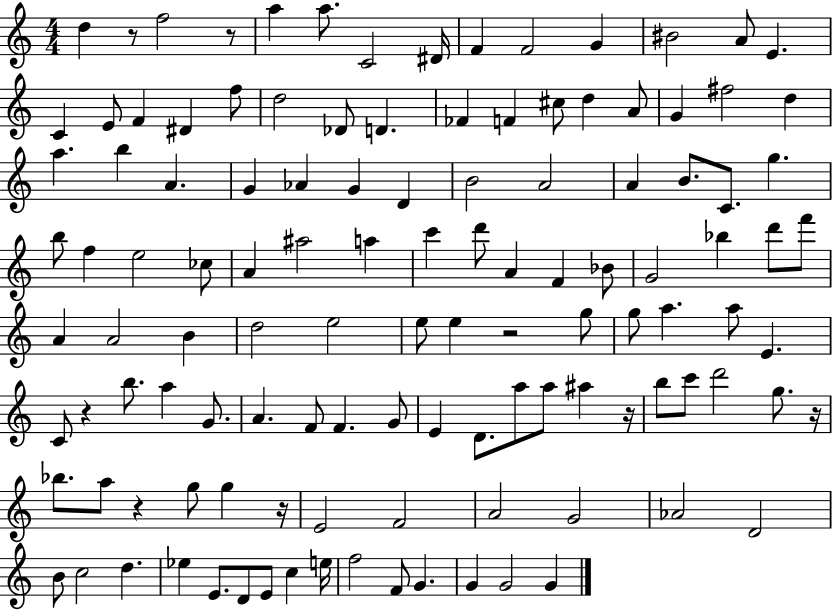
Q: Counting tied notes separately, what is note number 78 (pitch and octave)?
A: E4